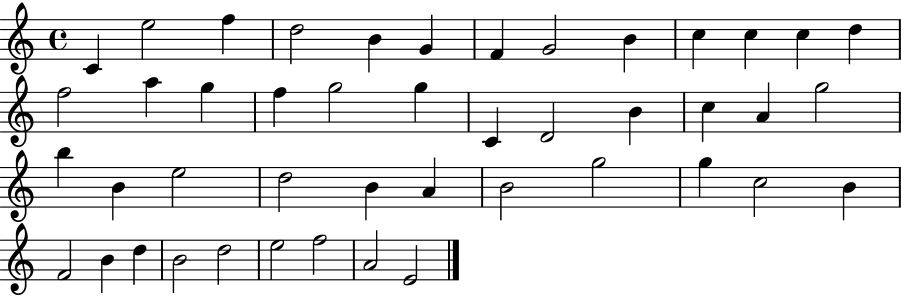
X:1
T:
M:C
L:1/8
K:C
C2 e4 f2 | d4 B2 G2 | F2 G4 B2 | c2 c2 c2 d2 |
f4 a2 g2 | f2 g4 g2 | C2 D4 B2 | c2 A2 g4 |
b2 B2 e4 | d4 B2 A2 | B4 g4 | g2 c4 B2 |
F4 B2 d2 | B4 d4 | e4 f4 | A4 E4 |]